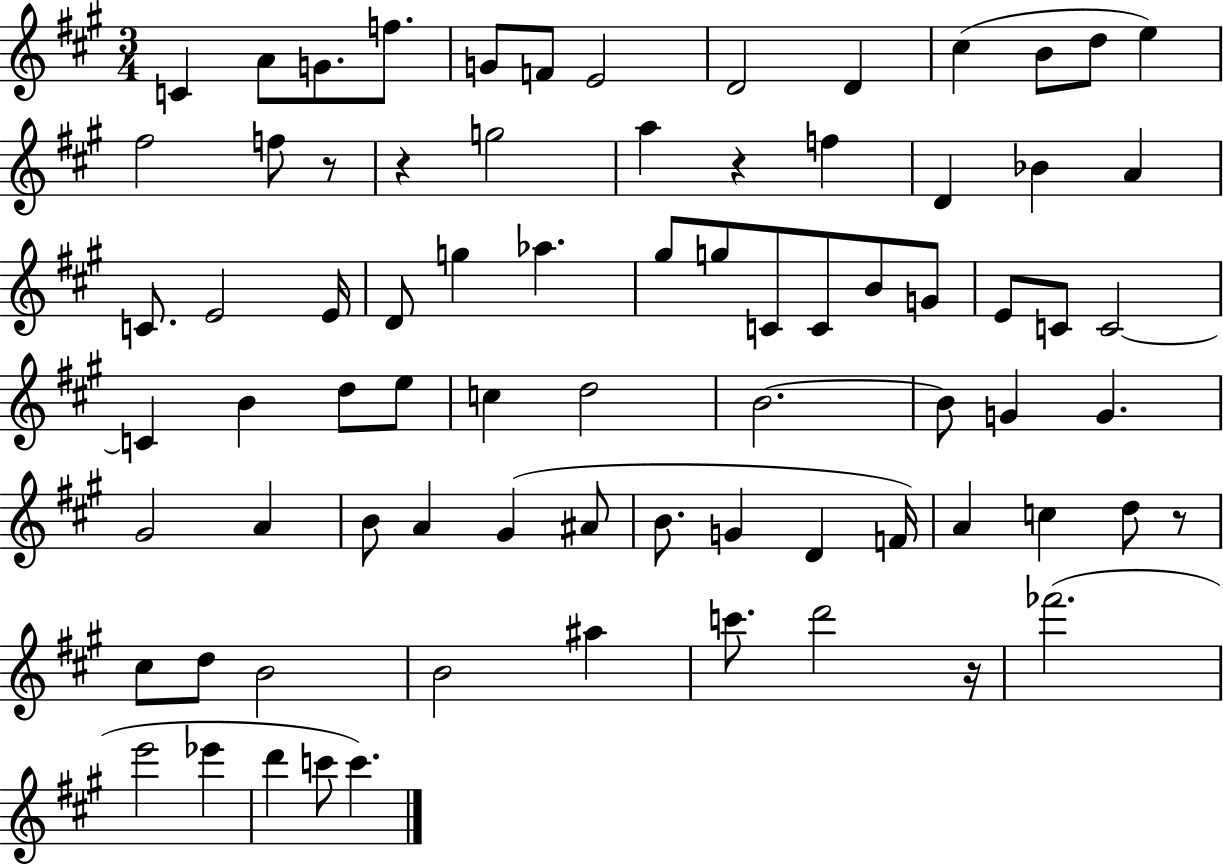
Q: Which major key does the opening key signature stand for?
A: A major